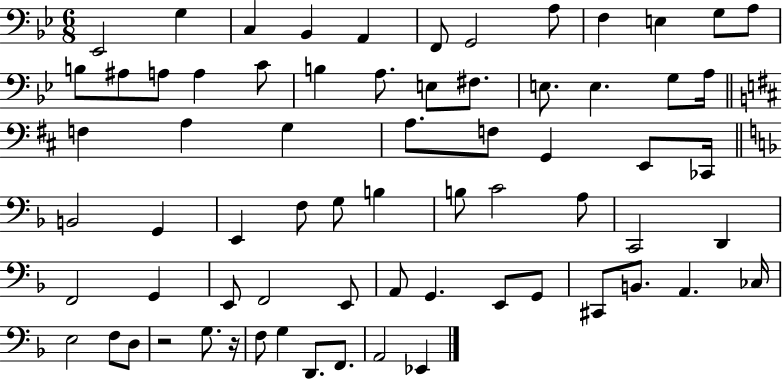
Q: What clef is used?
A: bass